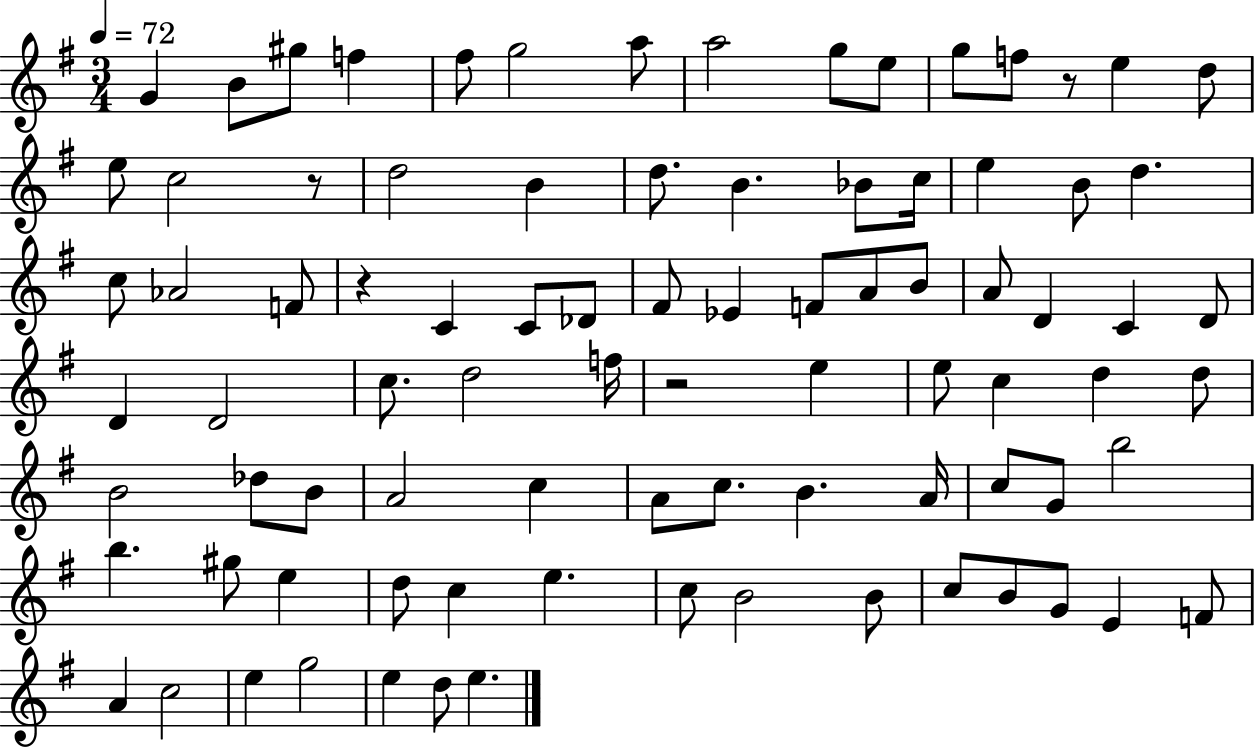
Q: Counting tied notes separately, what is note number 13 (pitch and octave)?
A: E5